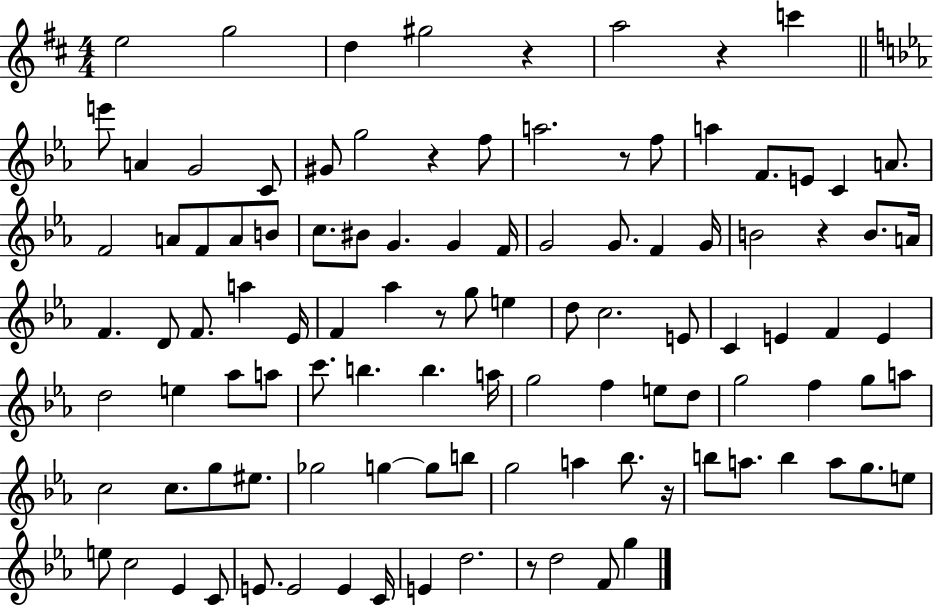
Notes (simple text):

E5/h G5/h D5/q G#5/h R/q A5/h R/q C6/q E6/e A4/q G4/h C4/e G#4/e G5/h R/q F5/e A5/h. R/e F5/e A5/q F4/e. E4/e C4/q A4/e. F4/h A4/e F4/e A4/e B4/e C5/e. B#4/e G4/q. G4/q F4/s G4/h G4/e. F4/q G4/s B4/h R/q B4/e. A4/s F4/q. D4/e F4/e. A5/q Eb4/s F4/q Ab5/q R/e G5/e E5/q D5/e C5/h. E4/e C4/q E4/q F4/q E4/q D5/h E5/q Ab5/e A5/e C6/e. B5/q. B5/q. A5/s G5/h F5/q E5/e D5/e G5/h F5/q G5/e A5/e C5/h C5/e. G5/e E#5/e. Gb5/h G5/q G5/e B5/e G5/h A5/q Bb5/e. R/s B5/e A5/e. B5/q A5/e G5/e. E5/e E5/e C5/h Eb4/q C4/e E4/e. E4/h E4/q C4/s E4/q D5/h. R/e D5/h F4/e G5/q